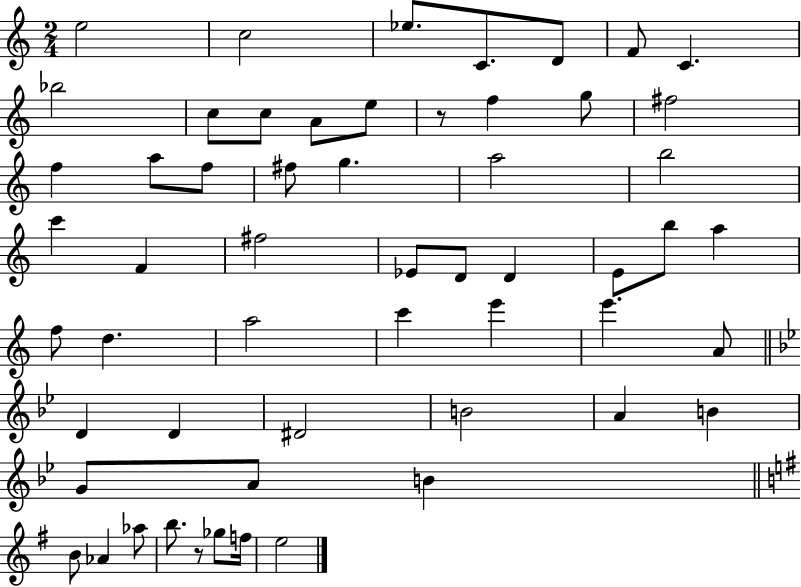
X:1
T:
M:2/4
L:1/8
K:C
e4 | c4 | _e3/2 C3/2 D | F C3 |
_b4 | c c A e | z f2 g | ^f4 |
f2 a f | ^f g3 | a4 | b4 |
c'2 F2 | ^f4 | _E D D2 | E b a2 |
f d3 | a4 | c'2 e'2 | e'3 A ||
K:Bb
D2 D2 | ^D4 | =B4 | A2 =B2 |
G A =B2 ||
K:Em
B _A2 _a | b3/2 z _g =f/2 | e4 |]